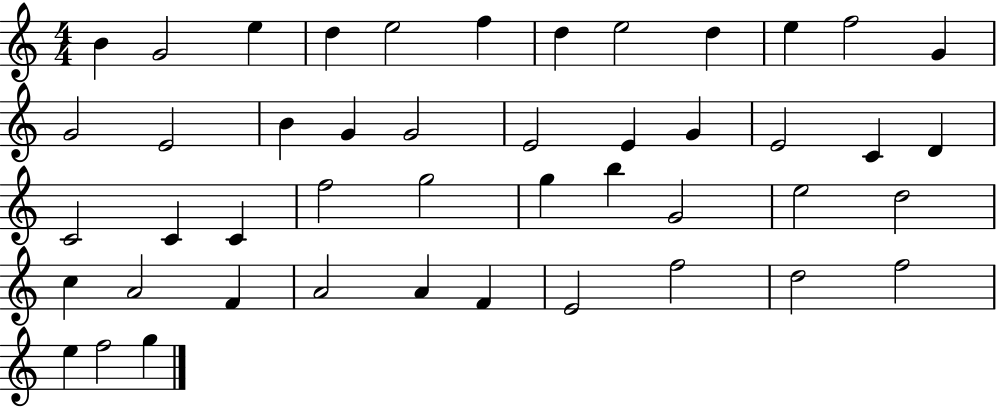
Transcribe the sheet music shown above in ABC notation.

X:1
T:
M:4/4
L:1/8
K:C
B2 G4 e2 | d2 e4 f2 | d2 e4 d2 | e2 f4 G2 |
G4 E4 | B2 G2 G4 | E4 E2 G2 | E4 C2 D2 |
C4 C2 C2 | f4 g4 | g2 b2 G4 | e4 d4 |
c2 A4 F2 | A4 A2 F2 | E4 f4 | d4 f4 |
e2 f4 g2 |]